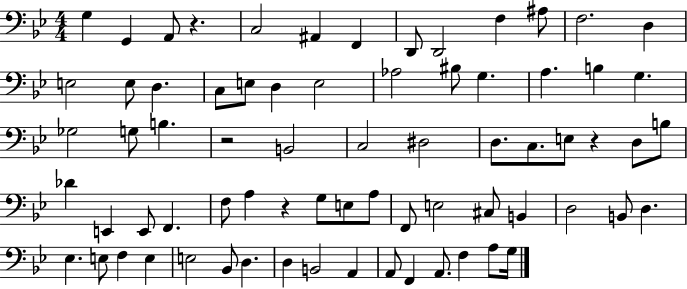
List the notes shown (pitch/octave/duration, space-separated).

G3/q G2/q A2/e R/q. C3/h A#2/q F2/q D2/e D2/h F3/q A#3/e F3/h. D3/q E3/h E3/e D3/q. C3/e E3/e D3/q E3/h Ab3/h B#3/e G3/q. A3/q. B3/q G3/q. Gb3/h G3/e B3/q. R/h B2/h C3/h D#3/h D3/e. C3/e. E3/e R/q D3/e B3/e Db4/q E2/q E2/e F2/q. F3/e A3/q R/q G3/e E3/e A3/e F2/e E3/h C#3/e B2/q D3/h B2/e D3/q. Eb3/q. E3/e F3/q E3/q E3/h Bb2/e D3/q. D3/q B2/h A2/q A2/e F2/q A2/e. F3/q A3/e G3/s